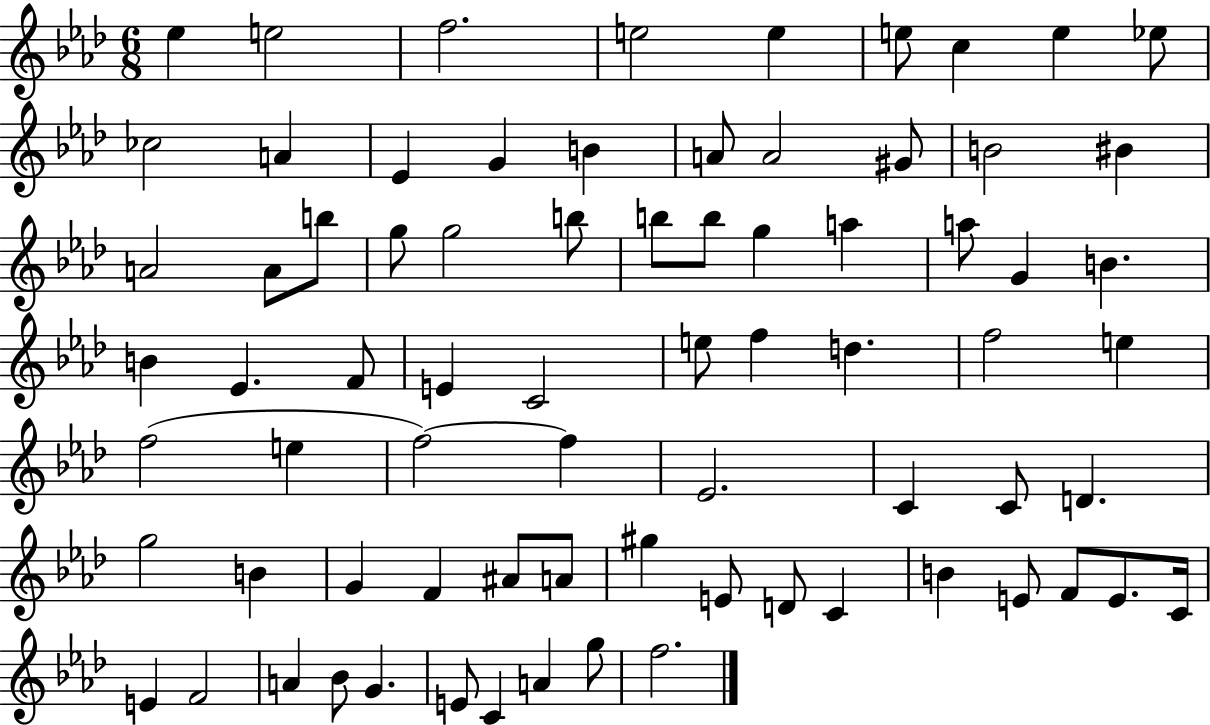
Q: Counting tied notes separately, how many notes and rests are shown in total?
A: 75